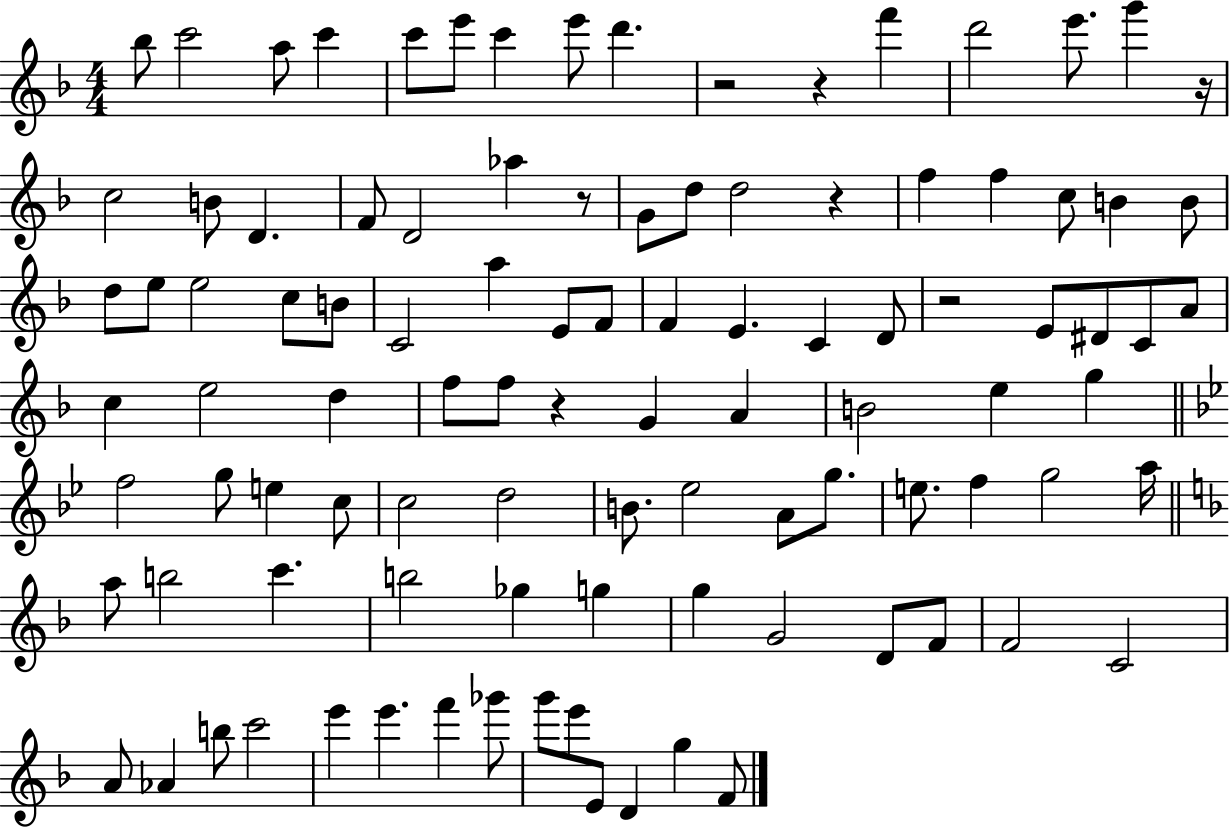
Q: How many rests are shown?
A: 7